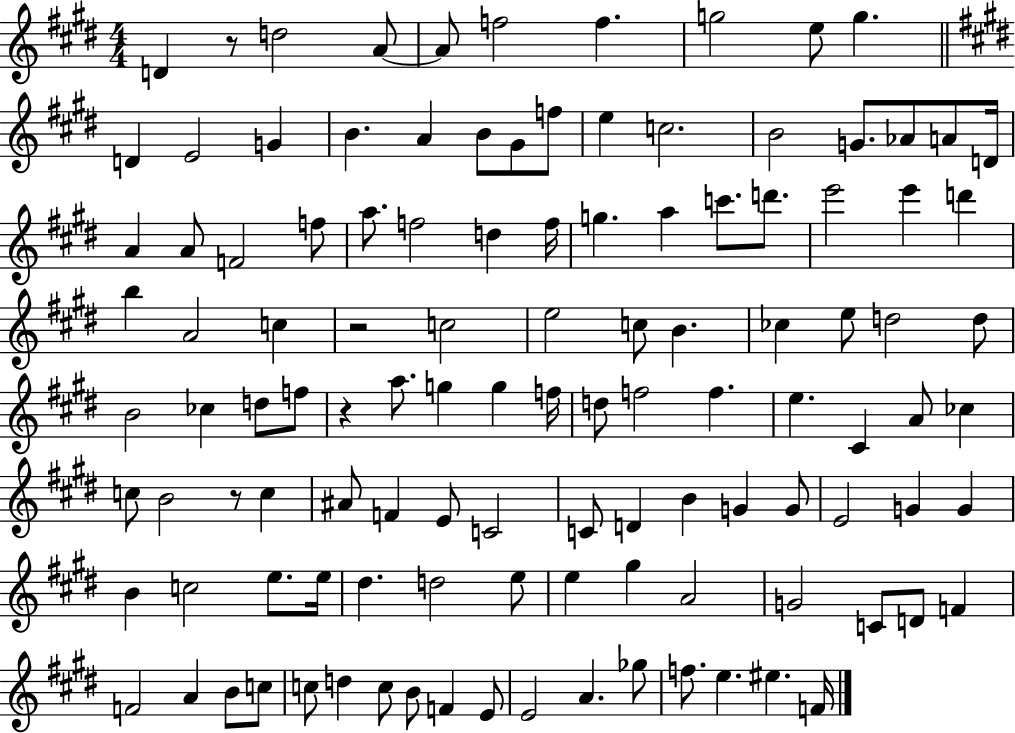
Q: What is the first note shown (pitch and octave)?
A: D4